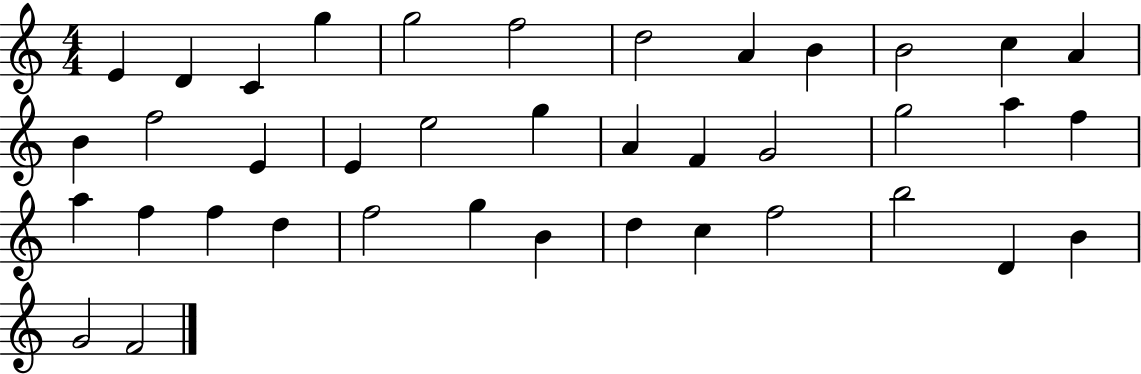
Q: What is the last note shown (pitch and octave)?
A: F4